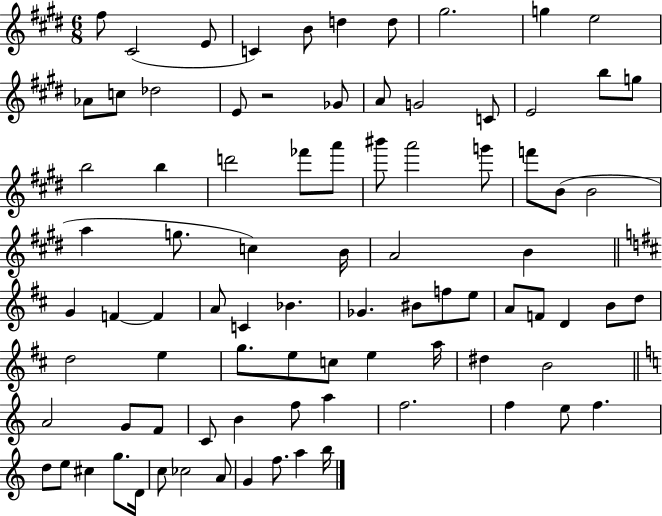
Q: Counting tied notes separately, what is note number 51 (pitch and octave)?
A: D4